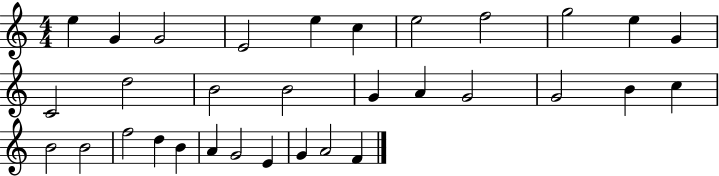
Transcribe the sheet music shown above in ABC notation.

X:1
T:
M:4/4
L:1/8
K:C
e2 G2 G4 | E4 e2 c2 | e4 f4 | g4 e2 G2 |
C4 d4 | B4 B4 | G2 A2 G4 | G4 B2 c2 |
B4 B4 | f4 d2 B2 | A2 G4 E2 | G2 A4 F2 |]